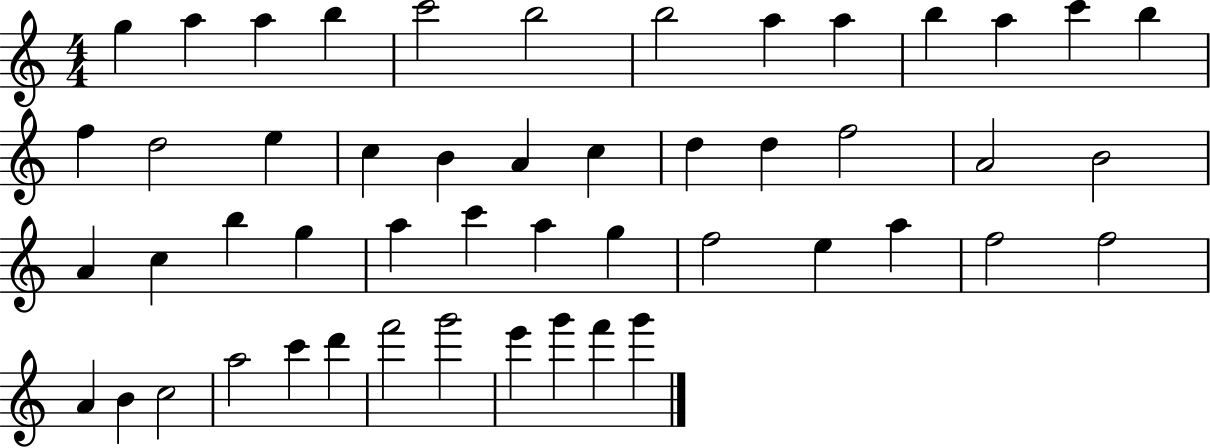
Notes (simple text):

G5/q A5/q A5/q B5/q C6/h B5/h B5/h A5/q A5/q B5/q A5/q C6/q B5/q F5/q D5/h E5/q C5/q B4/q A4/q C5/q D5/q D5/q F5/h A4/h B4/h A4/q C5/q B5/q G5/q A5/q C6/q A5/q G5/q F5/h E5/q A5/q F5/h F5/h A4/q B4/q C5/h A5/h C6/q D6/q F6/h G6/h E6/q G6/q F6/q G6/q